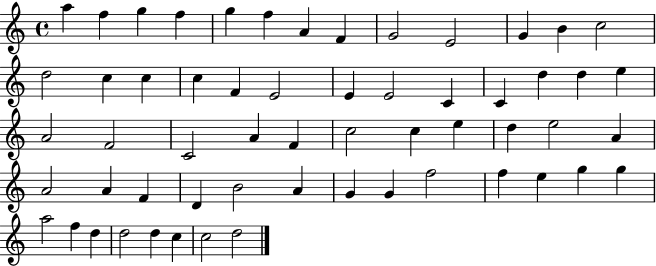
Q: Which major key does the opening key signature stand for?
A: C major